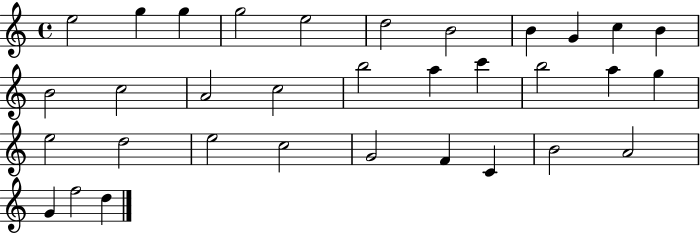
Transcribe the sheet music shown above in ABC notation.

X:1
T:
M:C
L:1/8
K:C
e4 g2 g2 | g4 e4 | d4 B4 | B2 G2 c2 B2 |
B4 c4 | A4 c4 | b4 a2 c'2 | b4 a2 g2 |
e4 d4 | e4 c4 | G4 F2 C2 | B4 A4 |
G2 f4 d2 |]